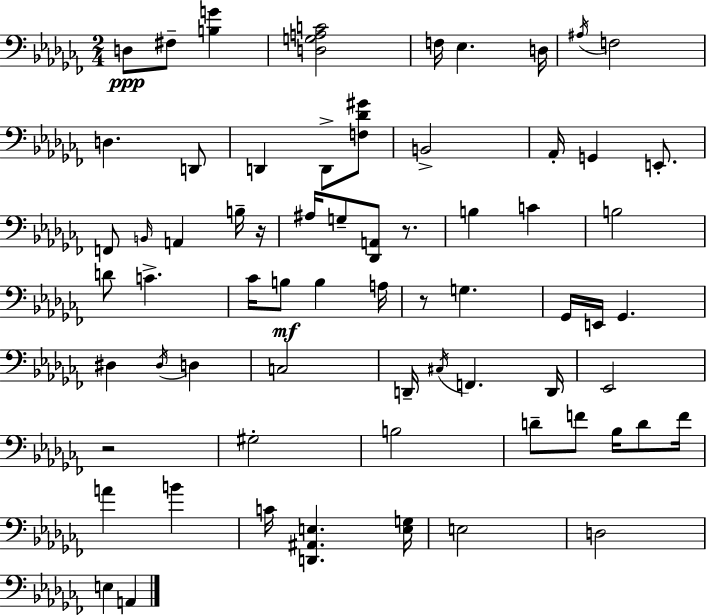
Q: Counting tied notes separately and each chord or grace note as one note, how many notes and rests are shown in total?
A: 67